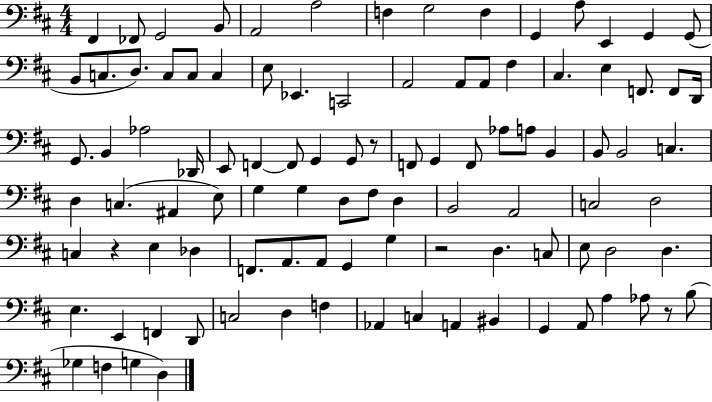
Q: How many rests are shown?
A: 4